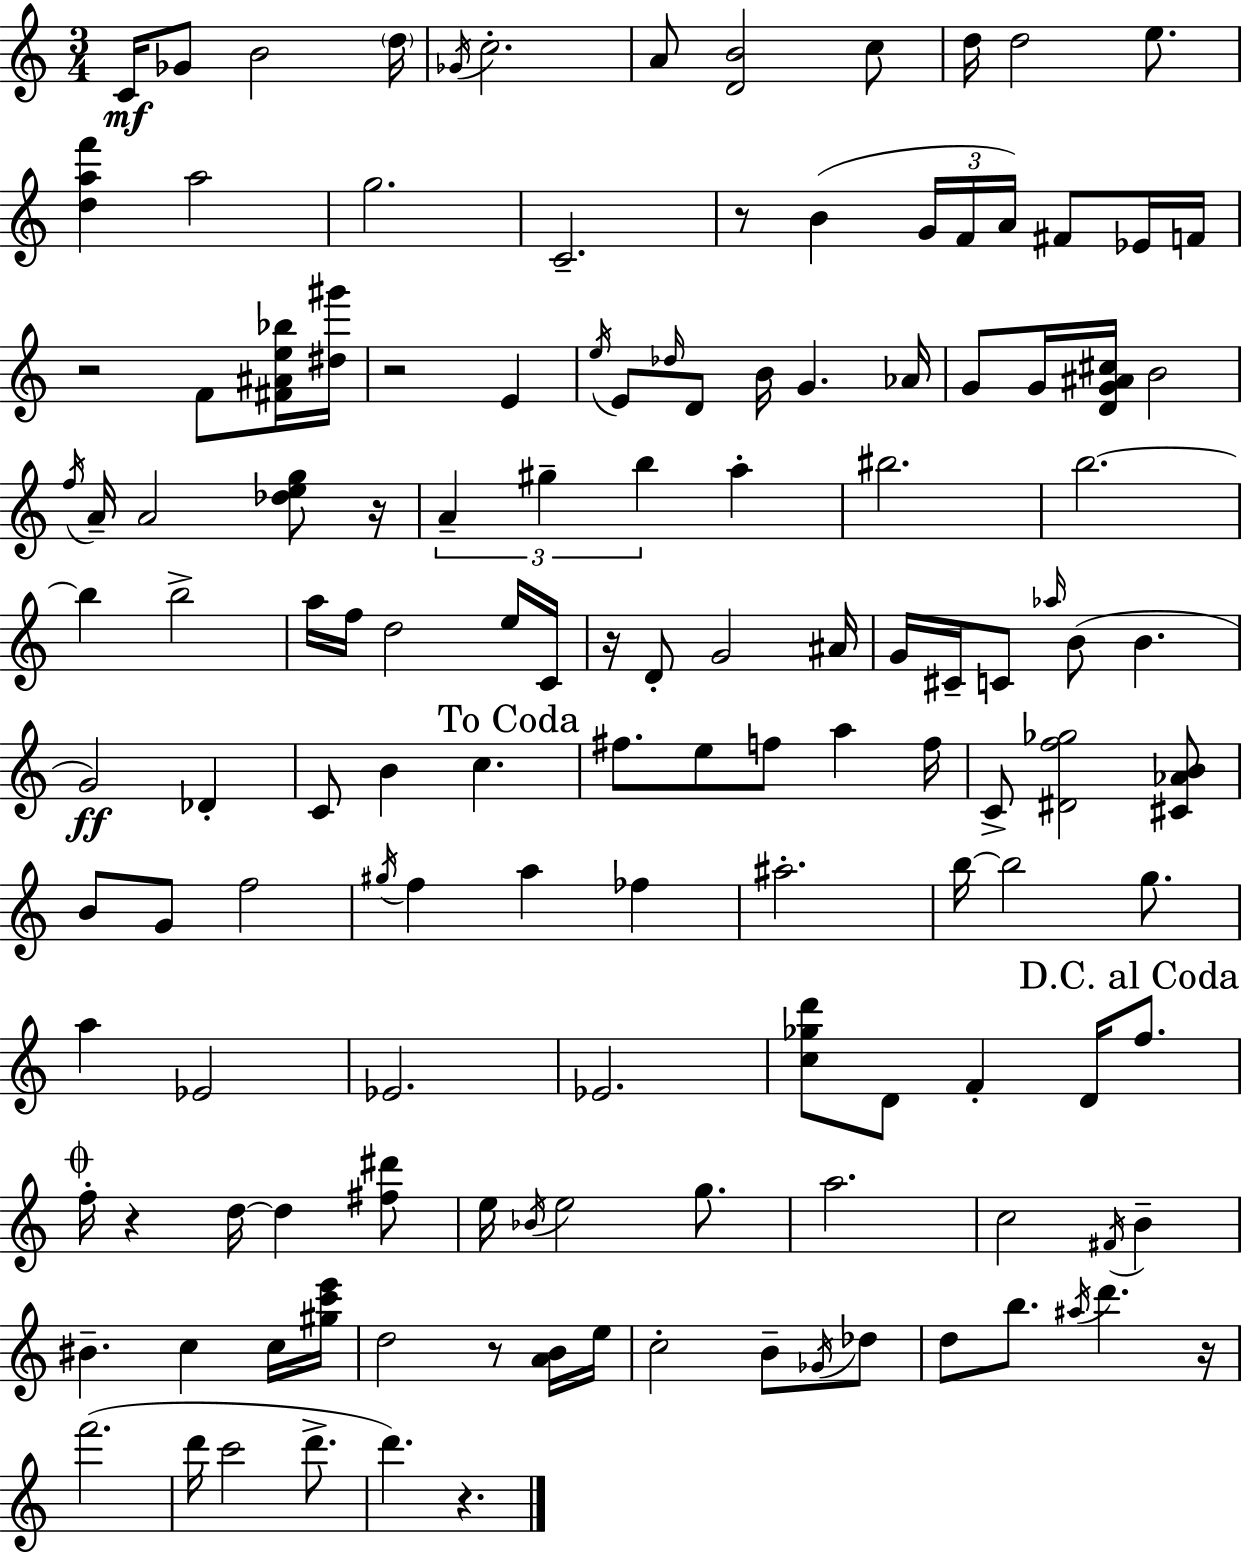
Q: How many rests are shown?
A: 9